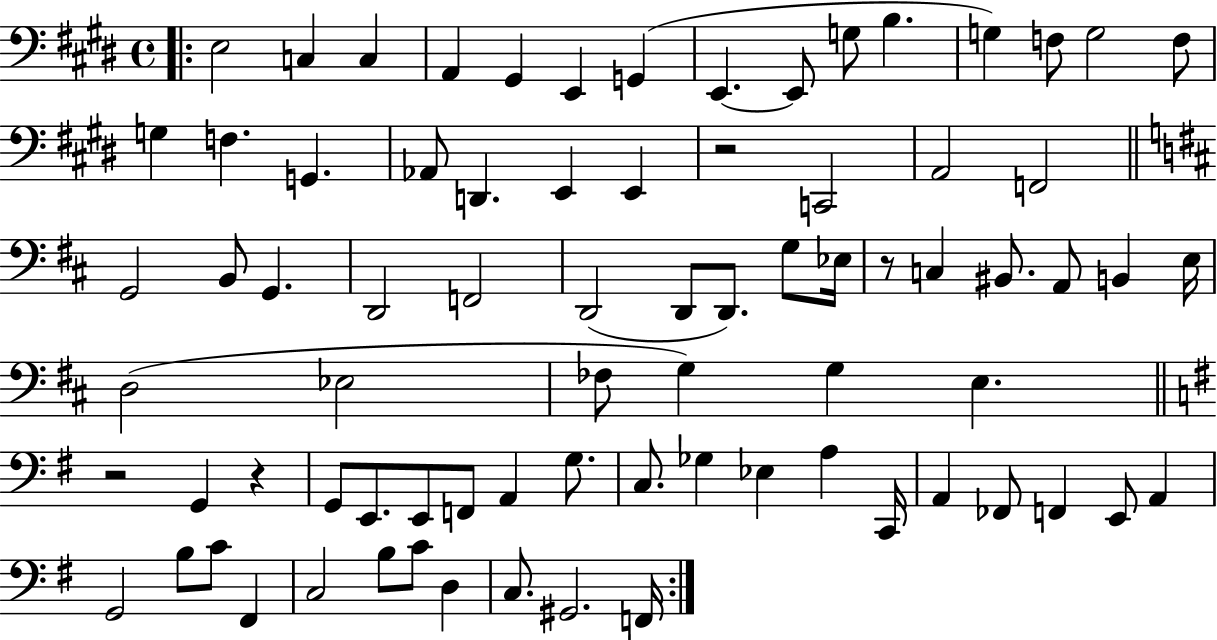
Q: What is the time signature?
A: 4/4